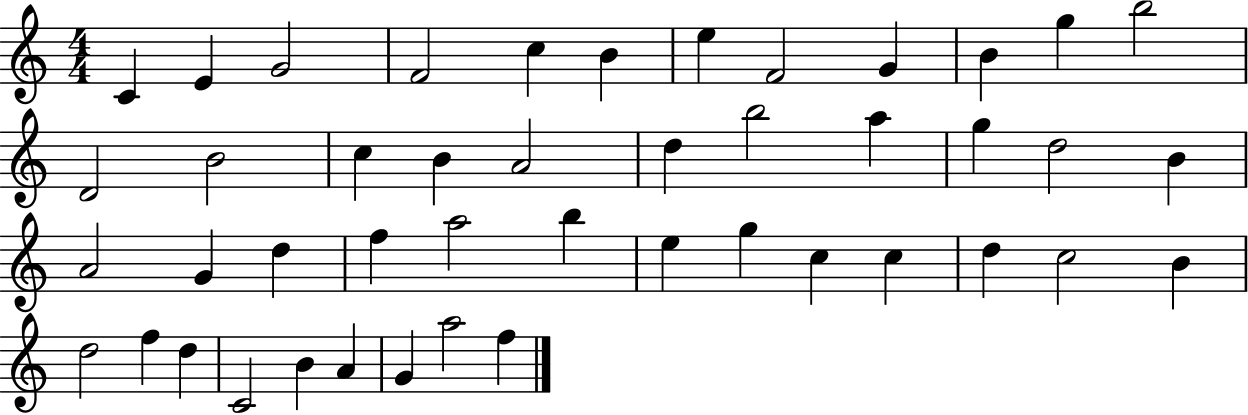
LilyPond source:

{
  \clef treble
  \numericTimeSignature
  \time 4/4
  \key c \major
  c'4 e'4 g'2 | f'2 c''4 b'4 | e''4 f'2 g'4 | b'4 g''4 b''2 | \break d'2 b'2 | c''4 b'4 a'2 | d''4 b''2 a''4 | g''4 d''2 b'4 | \break a'2 g'4 d''4 | f''4 a''2 b''4 | e''4 g''4 c''4 c''4 | d''4 c''2 b'4 | \break d''2 f''4 d''4 | c'2 b'4 a'4 | g'4 a''2 f''4 | \bar "|."
}